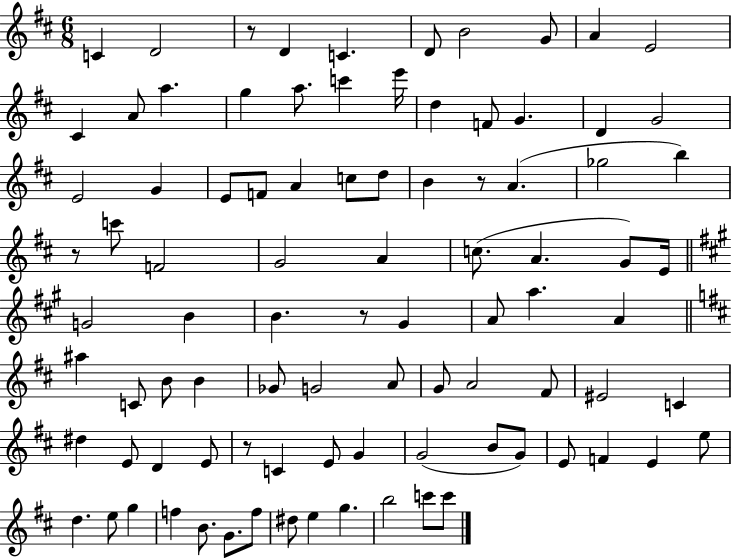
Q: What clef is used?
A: treble